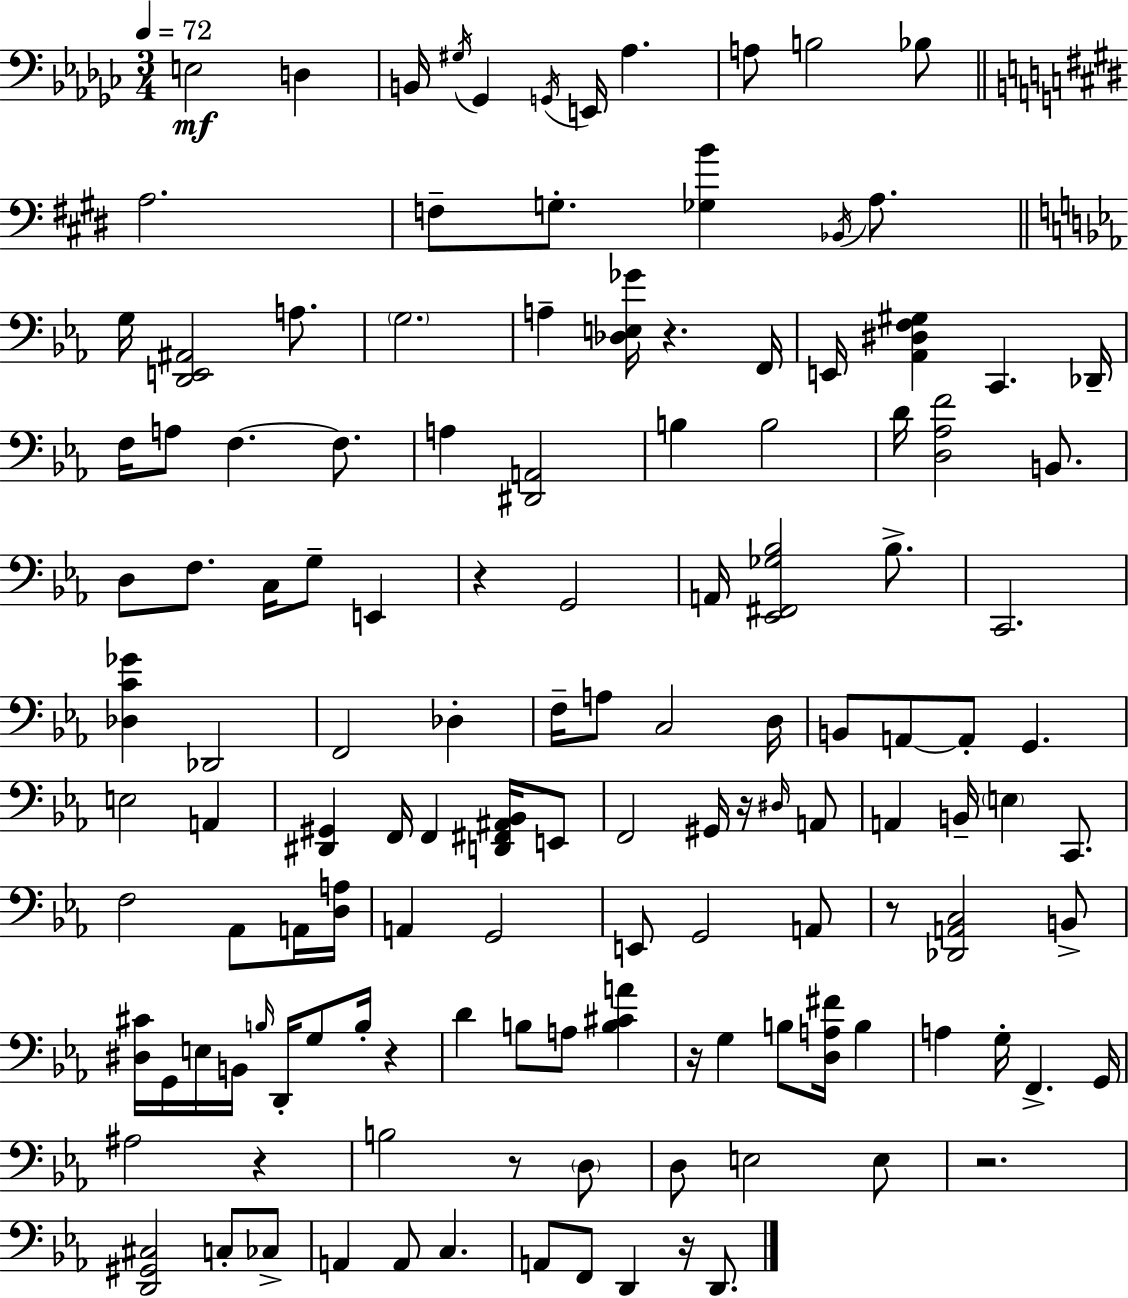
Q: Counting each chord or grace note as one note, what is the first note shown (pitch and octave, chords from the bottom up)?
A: E3